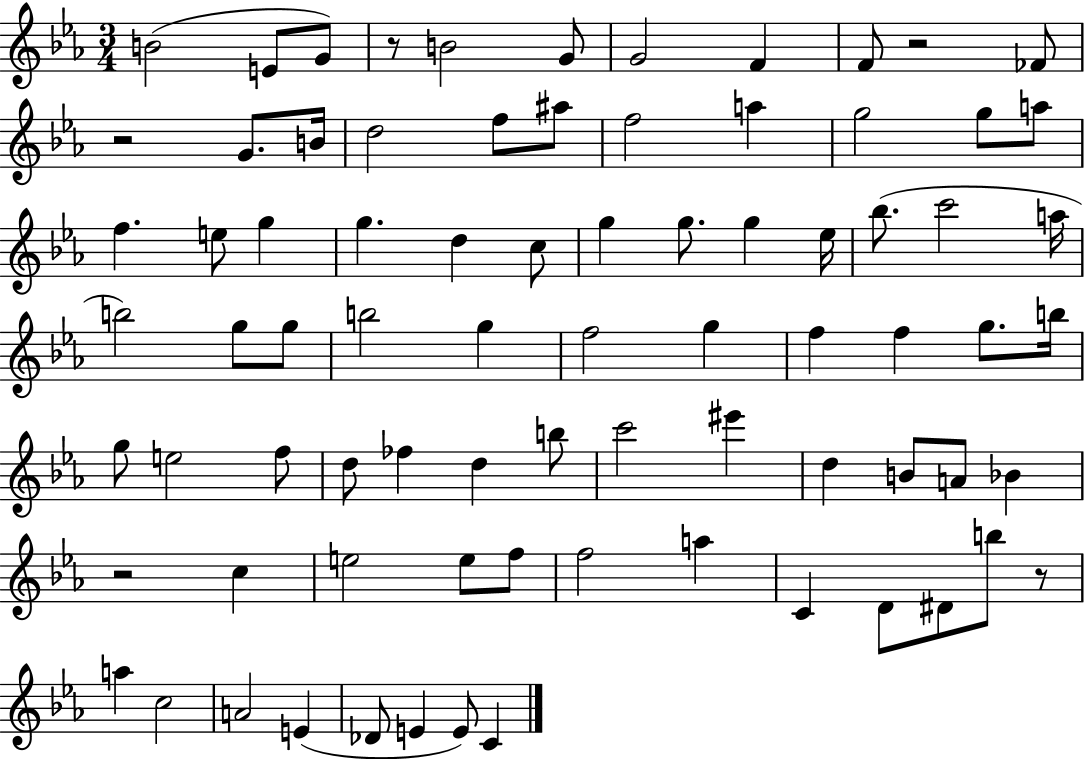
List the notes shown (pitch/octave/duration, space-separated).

B4/h E4/e G4/e R/e B4/h G4/e G4/h F4/q F4/e R/h Fb4/e R/h G4/e. B4/s D5/h F5/e A#5/e F5/h A5/q G5/h G5/e A5/e F5/q. E5/e G5/q G5/q. D5/q C5/e G5/q G5/e. G5/q Eb5/s Bb5/e. C6/h A5/s B5/h G5/e G5/e B5/h G5/q F5/h G5/q F5/q F5/q G5/e. B5/s G5/e E5/h F5/e D5/e Fb5/q D5/q B5/e C6/h E#6/q D5/q B4/e A4/e Bb4/q R/h C5/q E5/h E5/e F5/e F5/h A5/q C4/q D4/e D#4/e B5/e R/e A5/q C5/h A4/h E4/q Db4/e E4/q E4/e C4/q